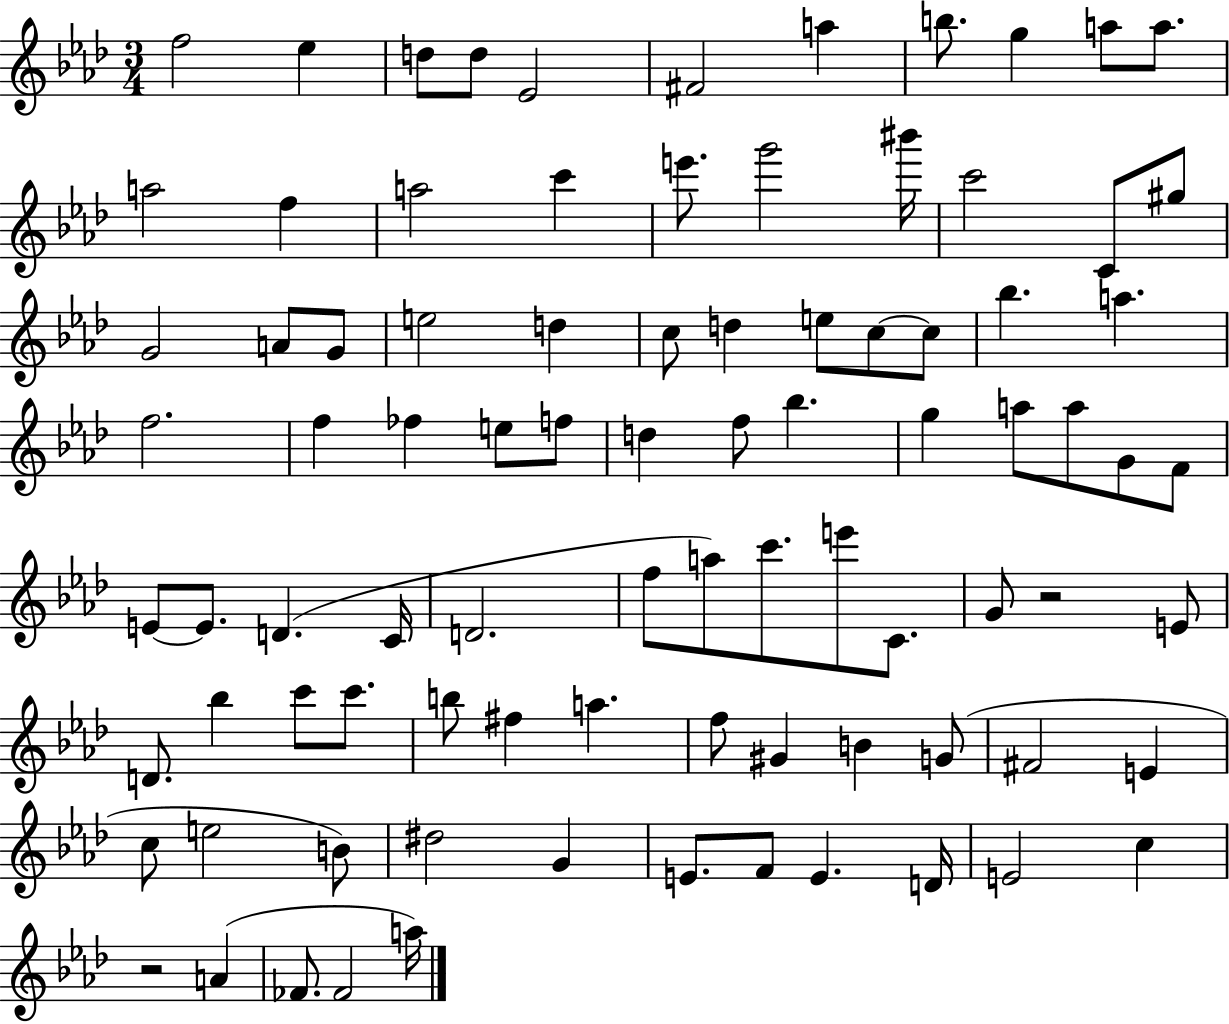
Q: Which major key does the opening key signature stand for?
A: Ab major